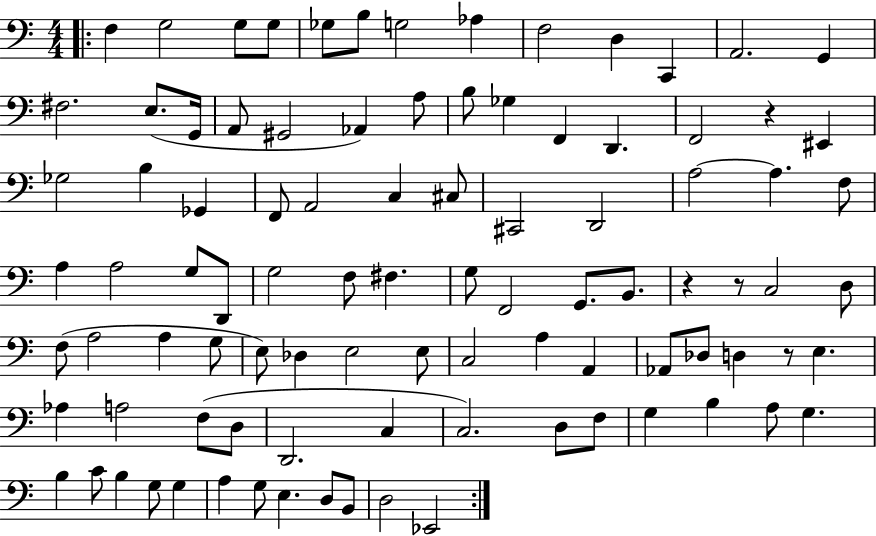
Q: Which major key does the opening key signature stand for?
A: C major